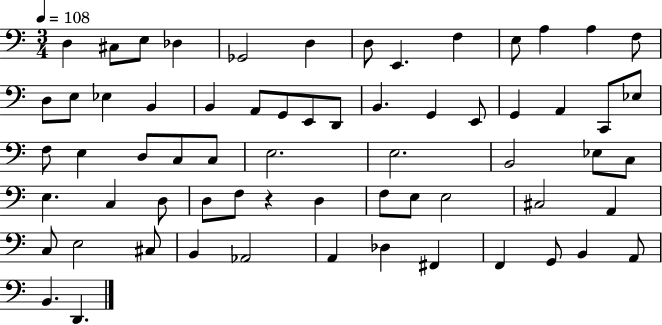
X:1
T:
M:3/4
L:1/8
Q:1/4=108
K:C clef=bass
D,2 ^C, E, _D,2 | _G,,4 D,2 | D, E,,3 F,2 | E, A,2 A,2 F, |
D, E, _E,2 B,,2 | B,,2 A,, G,, E,, D,, | B,,3 G,,2 E,, | G,,2 A,,2 C,, _E, |
F, E,2 D, C, C, | E,6 | E,6 | B,,4 _E, C, |
E,3 C,2 D, | D, F, z2 D,2 | F, E, E,4 | ^C,4 A,,2 |
C, E,4 ^C, | B,,2 _A,,4 | A,,2 _D,2 ^F,,2 | F,,2 G,, B,,2 A,, |
B,,3 D,,3 |]